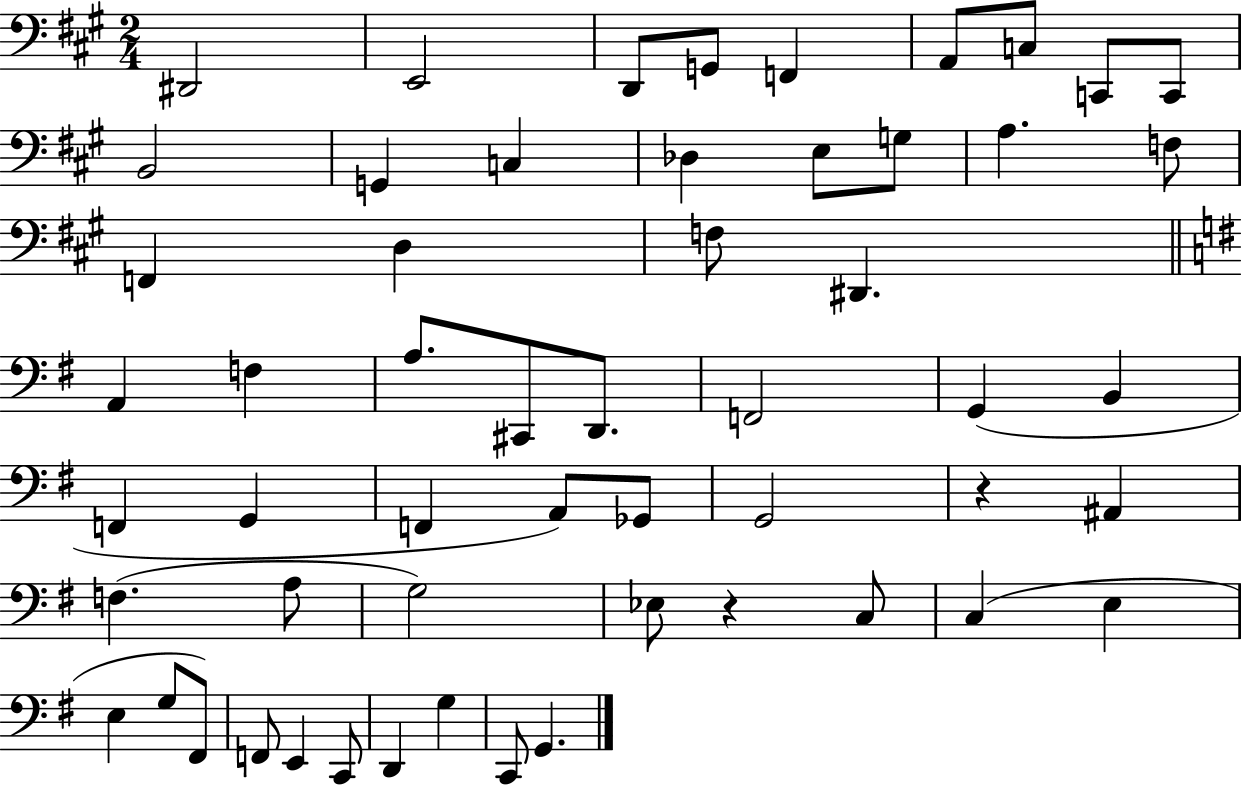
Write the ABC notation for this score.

X:1
T:
M:2/4
L:1/8
K:A clef=bass
^D,,4 | E,,4 | D,, =G,, =F,,2 | A,, =C, =C,, =C,, |
B,,4 | =G,,2 =C,2 | _D,2 E, =G, | A,3 =F, |
=F,,2 D,2 | =F, ^D,,3 ||
K:Em clef=bass
A,,2 =F,2 | A,3/2 ^C,, D,,3/2 | =F,,4 | (G,,2 B,,2 |
=F,,2 G,,2 | =F,,2 A,,) _G,, | G,,4 | z2 ^A,,2 |
(=F,3 A, | G,4) | _E, z2 C, | (C,2 E,2 |
E,2 G, F,,) | =F,, E,,2 C,, | D,,2 G,2 | C,, G,,3 |]